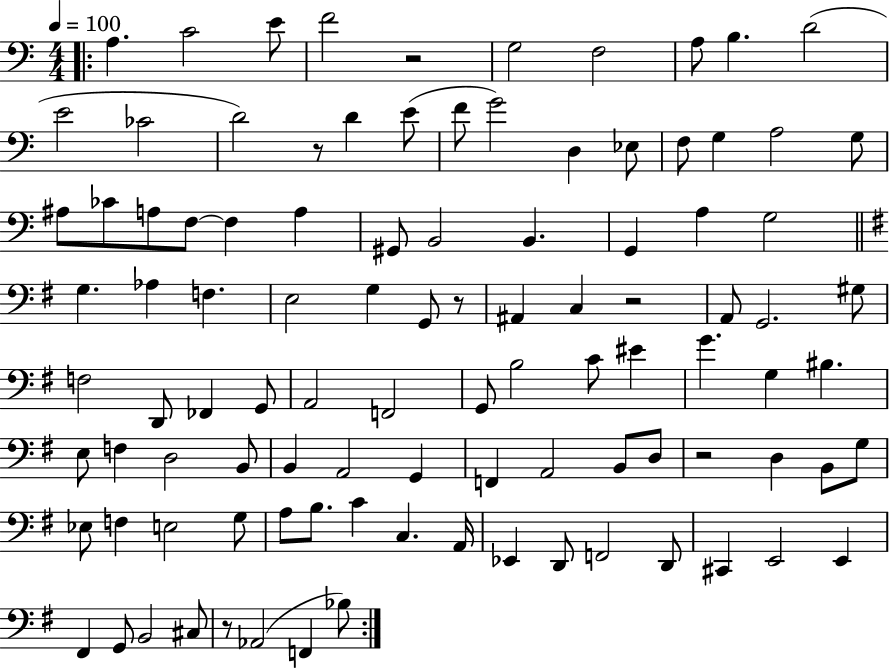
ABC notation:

X:1
T:
M:4/4
L:1/8
Q:1/4=100
K:C clef=bass
|: A,3 C4 E | F4 z4 | G,4 F,4 | A, B,3 (D4 |
E4 _C4 | D4) z D2 (E | F G4) D,2 _E, | F, G,2 A,4 G, |
^A, _C =A, F,- F,2 =A,2 | ^G,, B,,4 B,,3 | G,,2 A,2 G,4 ||
K:G clef=bass
G,3 _A,2 =F,3 | E,4 G,2 G,, z | ^A,,2 C,2 z4 | A,, G,,6 ^G, |
=F,4 D,, _F,,2 G,, | A,,4 =F,,4 | G,, B,4 C ^E2 | G3 G,2 ^B,3 |
E, =F,2 D,4 B,, | B,,2 A,,4 G,,2 | =F,,2 A,,4 B,, D, | z4 D,2 B,, G, |
_E, =F,2 =E,4 G, | A, B,3/2 C2 C,3 A,,/2 | _E,,2 D,, =F,,4 D,, | ^C,,2 E,,4 E,,2 |
F,,2 G,, B,,4 ^C, | z (_A,,4 =F,,2 _B,) :|